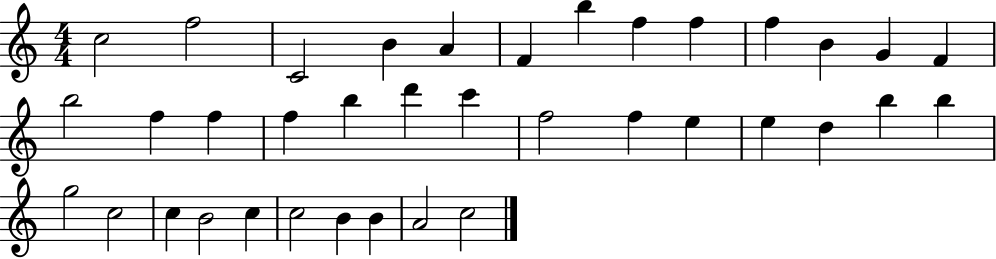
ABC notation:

X:1
T:
M:4/4
L:1/8
K:C
c4 f4 | C4 B2 A2 | F2 b2 f2 f2 | f2 B2 G2 F2 |
b4 f2 f2 | f2 b2 d'2 c'2 | f4 f2 e2 | e2 d2 b2 b2 |
g4 c4 | c2 B4 c2 | c4 B2 B2 | A4 c4 |]